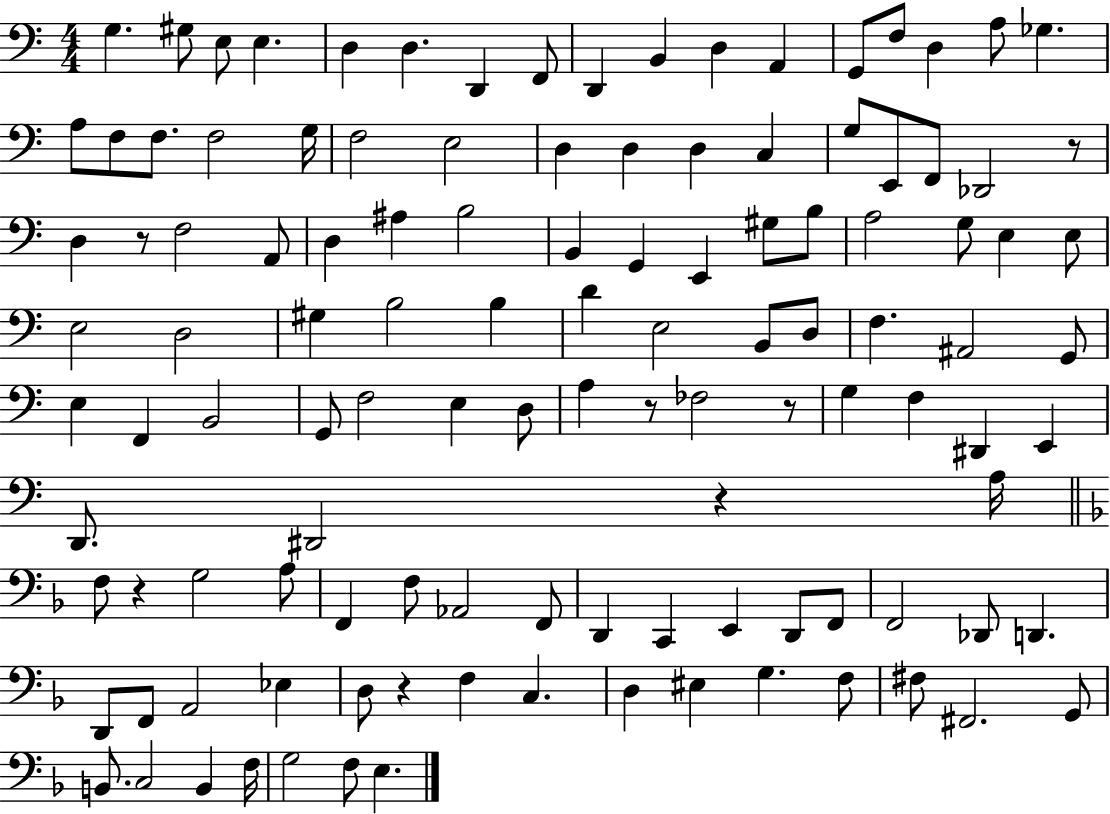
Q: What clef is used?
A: bass